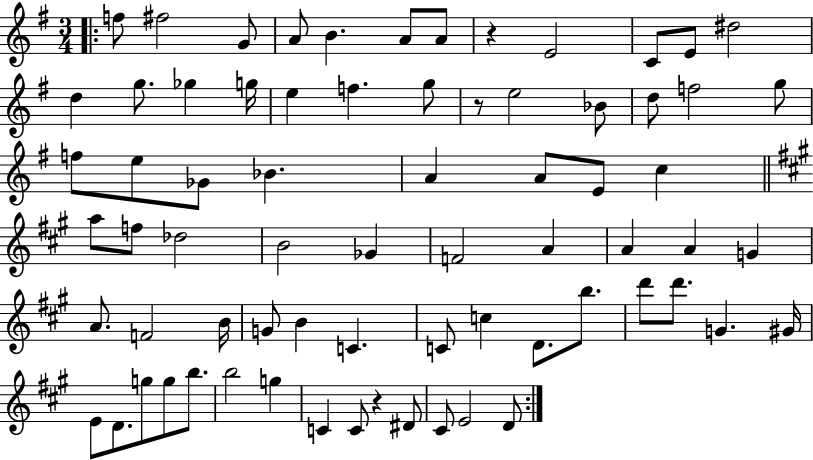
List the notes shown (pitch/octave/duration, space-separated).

F5/e F#5/h G4/e A4/e B4/q. A4/e A4/e R/q E4/h C4/e E4/e D#5/h D5/q G5/e. Gb5/q G5/s E5/q F5/q. G5/e R/e E5/h Bb4/e D5/e F5/h G5/e F5/e E5/e Gb4/e Bb4/q. A4/q A4/e E4/e C5/q A5/e F5/e Db5/h B4/h Gb4/q F4/h A4/q A4/q A4/q G4/q A4/e. F4/h B4/s G4/e B4/q C4/q. C4/e C5/q D4/e. B5/e. D6/e D6/e. G4/q. G#4/s E4/e D4/e. G5/e G5/e B5/e. B5/h G5/q C4/q C4/e R/q D#4/e C#4/e E4/h D4/e